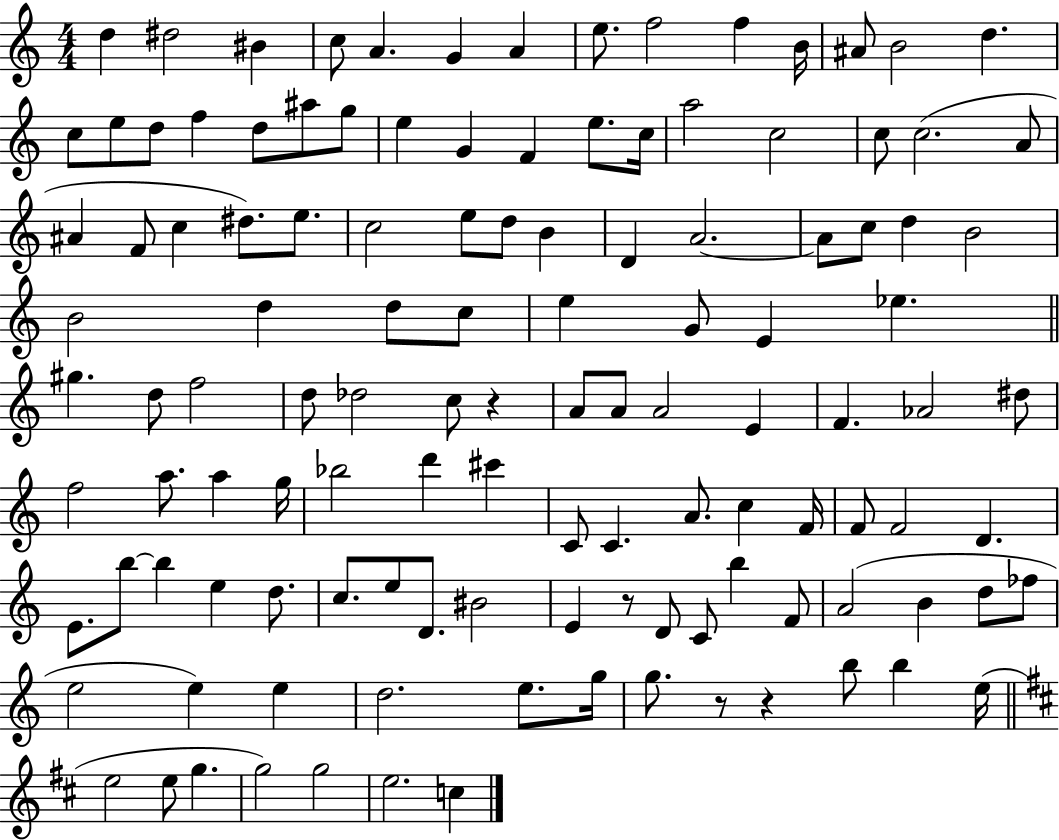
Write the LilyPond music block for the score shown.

{
  \clef treble
  \numericTimeSignature
  \time 4/4
  \key c \major
  d''4 dis''2 bis'4 | c''8 a'4. g'4 a'4 | e''8. f''2 f''4 b'16 | ais'8 b'2 d''4. | \break c''8 e''8 d''8 f''4 d''8 ais''8 g''8 | e''4 g'4 f'4 e''8. c''16 | a''2 c''2 | c''8 c''2.( a'8 | \break ais'4 f'8 c''4 dis''8.) e''8. | c''2 e''8 d''8 b'4 | d'4 a'2.~ | a'8 c''8 d''4 b'2 | \break b'2 d''4 d''8 c''8 | e''4 g'8 e'4 ees''4. | \bar "||" \break \key a \minor gis''4. d''8 f''2 | d''8 des''2 c''8 r4 | a'8 a'8 a'2 e'4 | f'4. aes'2 dis''8 | \break f''2 a''8. a''4 g''16 | bes''2 d'''4 cis'''4 | c'8 c'4. a'8. c''4 f'16 | f'8 f'2 d'4. | \break e'8. b''8~ b''4 e''4 d''8. | c''8. e''8 d'8. bis'2 | e'4 r8 d'8 c'8 b''4 f'8 | a'2( b'4 d''8 fes''8 | \break e''2 e''4) e''4 | d''2. e''8. g''16 | g''8. r8 r4 b''8 b''4 e''16( | \bar "||" \break \key b \minor e''2 e''8 g''4. | g''2) g''2 | e''2. c''4 | \bar "|."
}